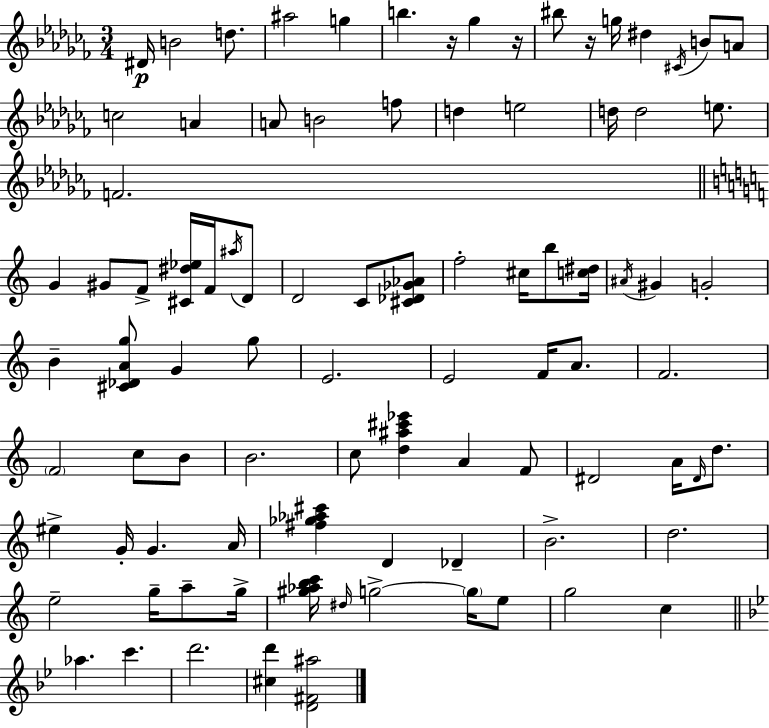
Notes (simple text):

D#4/s B4/h D5/e. A#5/h G5/q B5/q. R/s Gb5/q R/s B#5/e R/s G5/s D#5/q {C#4/s} B4/e A4/e C5/h A4/q A4/e B4/h F5/e D5/q E5/h D5/s D5/h E5/e. F4/h. G4/q G#4/e F4/e [C#4,D#5,Eb5]/s F4/s {A#5/s} D4/e D4/h C4/e [C#4,Db4,Gb4,Ab4]/e F5/h C#5/s B5/e [C5,D#5]/s {A#4/s} G#4/q G4/h B4/q [C#4,Db4,A4,G5]/e G4/q G5/e E4/h. E4/h F4/s A4/e. F4/h. F4/h C5/e B4/e B4/h. C5/e [D5,A#5,C#6,Eb6]/q A4/q F4/e D#4/h A4/s {D#4/s} D5/e. E#5/q G4/s G4/q. A4/s [F#5,Gb5,Ab5,C#6]/q D4/q Db4/q B4/h. D5/h. E5/h G5/s A5/e G5/s [G#5,Ab5,B5,C6]/s {D#5/s} G5/h G5/s E5/e G5/h C5/q Ab5/q. C6/q. D6/h. [C#5,D6]/q [D4,F#4,A#5]/h